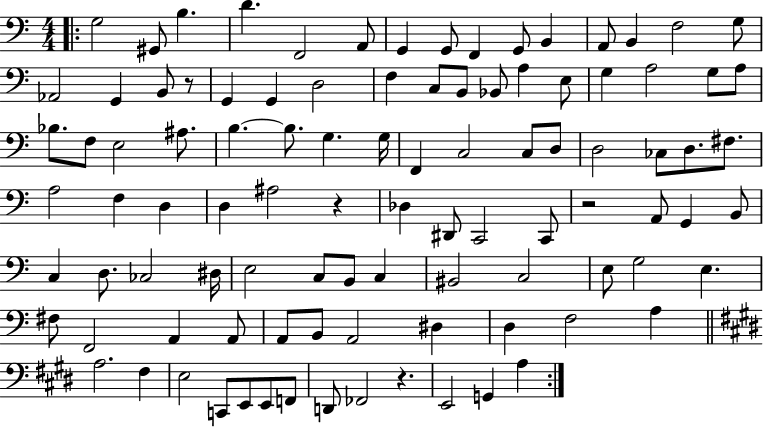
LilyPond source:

{
  \clef bass
  \numericTimeSignature
  \time 4/4
  \key c \major
  \repeat volta 2 { \bar ".|:" g2 gis,8 b4. | d'4. f,2 a,8 | g,4 g,8 f,4 g,8 b,4 | a,8 b,4 f2 g8 | \break aes,2 g,4 b,8 r8 | g,4 g,4 d2 | f4 c8 b,8 bes,8 a4 e8 | g4 a2 g8 a8 | \break bes8. f8 e2 ais8. | b4.~ b8. g4. g16 | f,4 c2 c8 d8 | d2 ces8 d8. fis8. | \break a2 f4 d4 | d4 ais2 r4 | des4 dis,8 c,2 c,8 | r2 a,8 g,4 b,8 | \break c4 d8. ces2 dis16 | e2 c8 b,8 c4 | bis,2 c2 | e8 g2 e4. | \break fis8 f,2 a,4 a,8 | a,8 b,8 a,2 dis4 | d4 f2 a4 | \bar "||" \break \key e \major a2. fis4 | e2 c,8 e,8 e,8 f,8 | d,8 fes,2 r4. | e,2 g,4 a4 | \break }
}